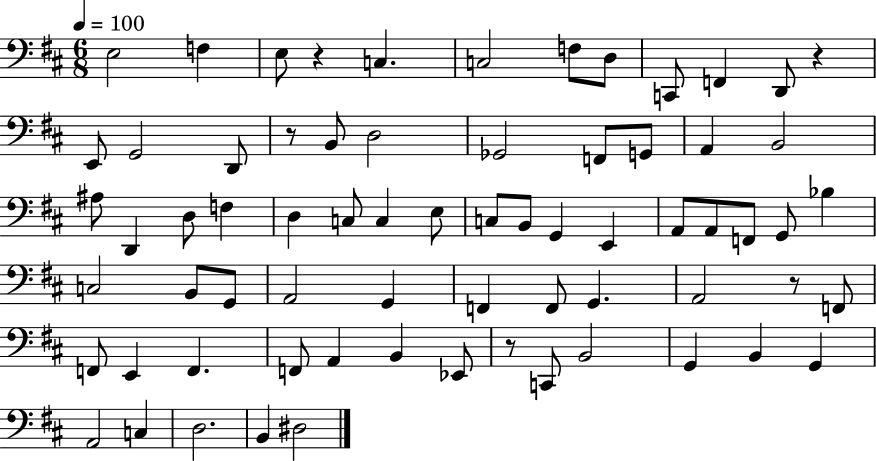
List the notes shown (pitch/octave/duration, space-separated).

E3/h F3/q E3/e R/q C3/q. C3/h F3/e D3/e C2/e F2/q D2/e R/q E2/e G2/h D2/e R/e B2/e D3/h Gb2/h F2/e G2/e A2/q B2/h A#3/e D2/q D3/e F3/q D3/q C3/e C3/q E3/e C3/e B2/e G2/q E2/q A2/e A2/e F2/e G2/e Bb3/q C3/h B2/e G2/e A2/h G2/q F2/q F2/e G2/q. A2/h R/e F2/e F2/e E2/q F2/q. F2/e A2/q B2/q Eb2/e R/e C2/e B2/h G2/q B2/q G2/q A2/h C3/q D3/h. B2/q D#3/h